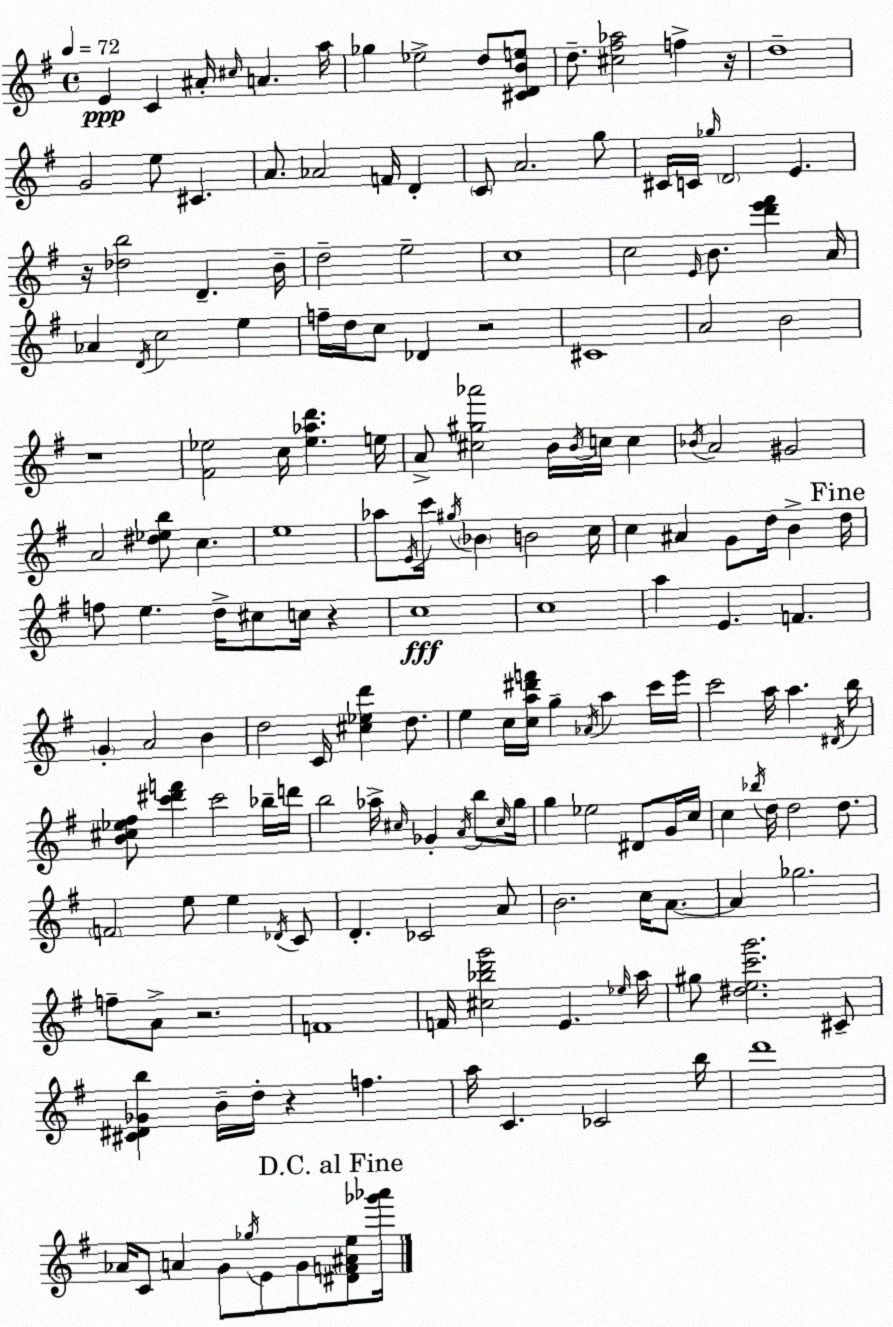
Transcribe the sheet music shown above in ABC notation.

X:1
T:
M:C
L:1/8
Q:1/4=72
K:G
!ppp!E2 C2 .^A/2 {^c/2} =A3 =a/2 | _g2 !accent!_e4 d [^CDB=e] | !tenuto!d3/2 [^cf_a]4 !accent!=f2 z/2 | !tenuto!d8 |
G4 e ^C3 | A3/2 _A4 =F/2 .D2 | C A6 g | ^C/2 =C/2 {_g/2} D4 E3 |
z/2 [_db]4 !tenuto!=D3 !tenuto!B/2 | !tenuto!d4 !tenuto!e4 | c8 | c4 {E/2} B3/2 [d'e'f']2 A/2 |
_A2 {/D/2} c4 e2 | !tenuto!=f/2 d/2 c _D2 z4 | ^C8 | A4 B4 |
z8 | [F_e]4 c/2 [_e_ad']3 =e/2 | !accent!A [^c^g_a']4 B/2 {/B/2} =c/2 =c2 | {/_B/2} A4 ^G4 |
A4 [^d_eb] c3 | e8 | _a {/E/2} c'/2 {/^g/2} _B2 =B4 c/2 | c2 ^A2 G d/2 !accent!B2 d/2 "^Fine"|
=f e3 !accent!d/2 ^c =c/2 z2 | !fff!c8 | c8 | a2 E3 =F3 |
.G2 A4 B2 | d4 C/2 [^c_ed']2 d3/2 | e2 c/2 [ca^d'=f']/2 !tenuto!g2 {/_A/2} =a2 c'/2 e'/2 | c'4 a/2 a3 {/^D/2} b/2 |
[B^c_ef] [=c'^d'=f']2 =c'4 !tenuto!_b/2 =d'/2 | b4 !accent!_a/2 {^c/2} ._G2 {/=A/2} b {^c/2} =g/2 | g2 _e4 ^D G/2 c/2 | c2 {/_b/2} d/2 d4 d3/2 |
=F4 e e2 {/_D/2} C | .D3 _C4 A | B6 c/2 A3/2- | A2 _g6 |
!tenuto!=f !accent!A z6 | =F8 | =F/2 [^c_bd'g']4 E3 {_e/2} a/2 | ^g [^dec'=g']6 !tenuto!^C |
[^C^D_Gb]2 !tenuto!B/2 .=d/2 z2 =f3 | a/2 C3 _C4 b/2 | d'8 | _A/2 C =A2 G {/_g/2} E =G [^D=F^Ae] [_g'_a']/2 "^D.C. al Fine"|]